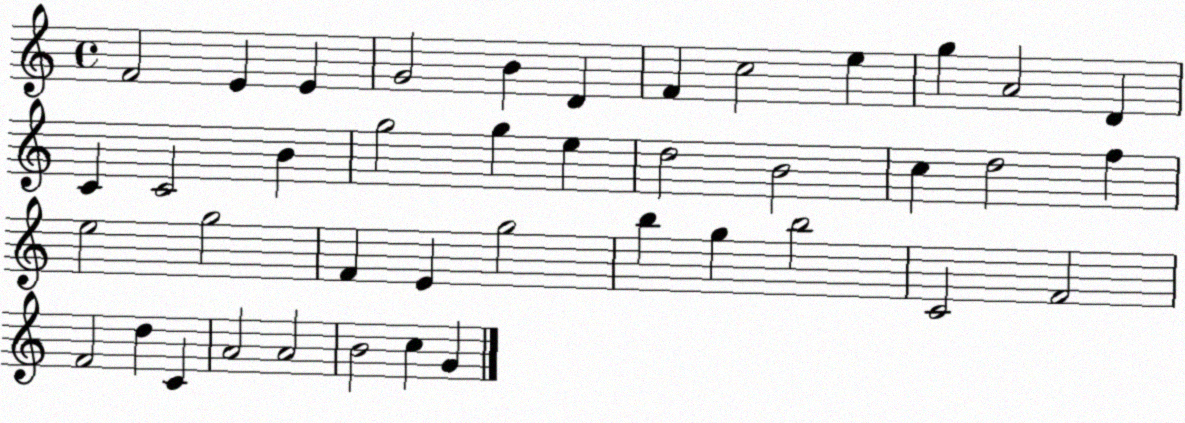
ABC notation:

X:1
T:
M:C
L:1/8
K:C
F4 E2 E2 | G4 B2 D2 | F2 c4 e2 | g2 A4 D2 |
C2 C4 B2 | g4 g2 e2 | d4 B4 | c2 d4 f2 |
e4 g4 | F2 E2 g4 | b2 g2 b4 | C4 F4 |
F4 d2 C2 | A4 A4 | B4 c2 G2 |]